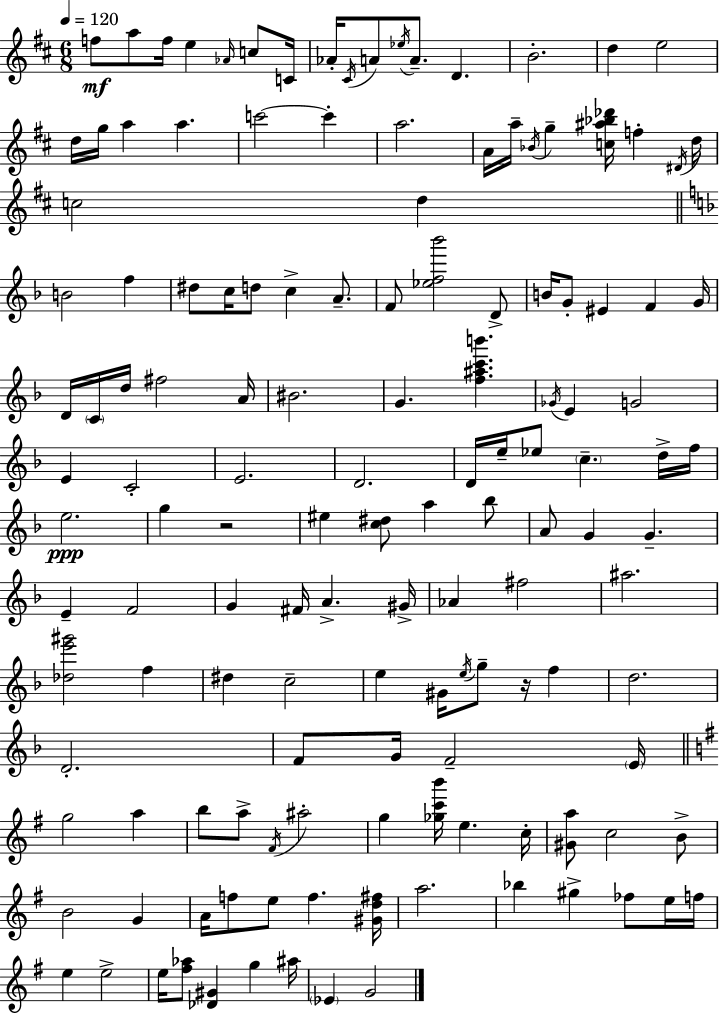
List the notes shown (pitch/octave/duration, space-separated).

F5/e A5/e F5/s E5/q {Ab4/s} C5/e C4/s Ab4/s {C#4/s} A4/e {Eb5/s} A4/e. D4/q. B4/h. D5/q E5/h D5/s G5/s A5/q A5/q. C6/h C6/q A5/h. A4/s A5/s {Bb4/s} G5/q [C5,A#5,Bb5,Db6]/s F5/q {D#4/s} D5/s C5/h D5/q B4/h F5/q D#5/e C5/s D5/e C5/q A4/e. F4/e [Eb5,F5,Bb6]/h D4/e B4/s G4/e E#4/q F4/q G4/s D4/s C4/s D5/s F#5/h A4/s B#4/h. G4/q. [F5,A#5,C6,B6]/q. {Gb4/s} E4/q G4/h E4/q C4/h E4/h. D4/h. D4/s E5/s Eb5/e C5/q. D5/s F5/s E5/h. G5/q R/h E#5/q [C5,D#5]/e A5/q Bb5/e A4/e G4/q G4/q. E4/q F4/h G4/q F#4/s A4/q. G#4/s Ab4/q F#5/h A#5/h. [Db5,E6,G#6]/h F5/q D#5/q C5/h E5/q G#4/s {E5/s} G5/e R/s F5/q D5/h. D4/h. F4/e G4/s F4/h E4/s G5/h A5/q B5/e A5/e {F#4/s} A#5/h G5/q [Gb5,C6,B6]/s E5/q. C5/s [G#4,A5]/e C5/h B4/e B4/h G4/q A4/s F5/e E5/e F5/q. [G#4,D5,F#5]/s A5/h. Bb5/q G#5/q Fb5/e E5/s F5/s E5/q E5/h E5/s [F#5,Ab5]/e [Db4,G#4]/q G5/q A#5/s Eb4/q G4/h